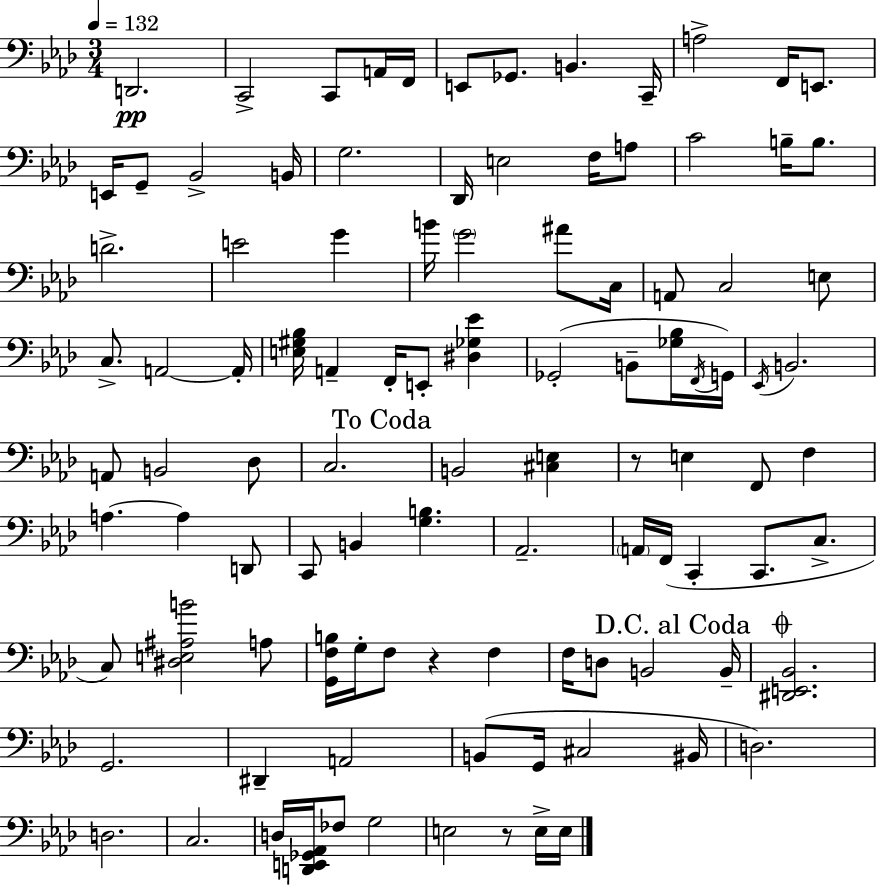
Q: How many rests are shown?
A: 3